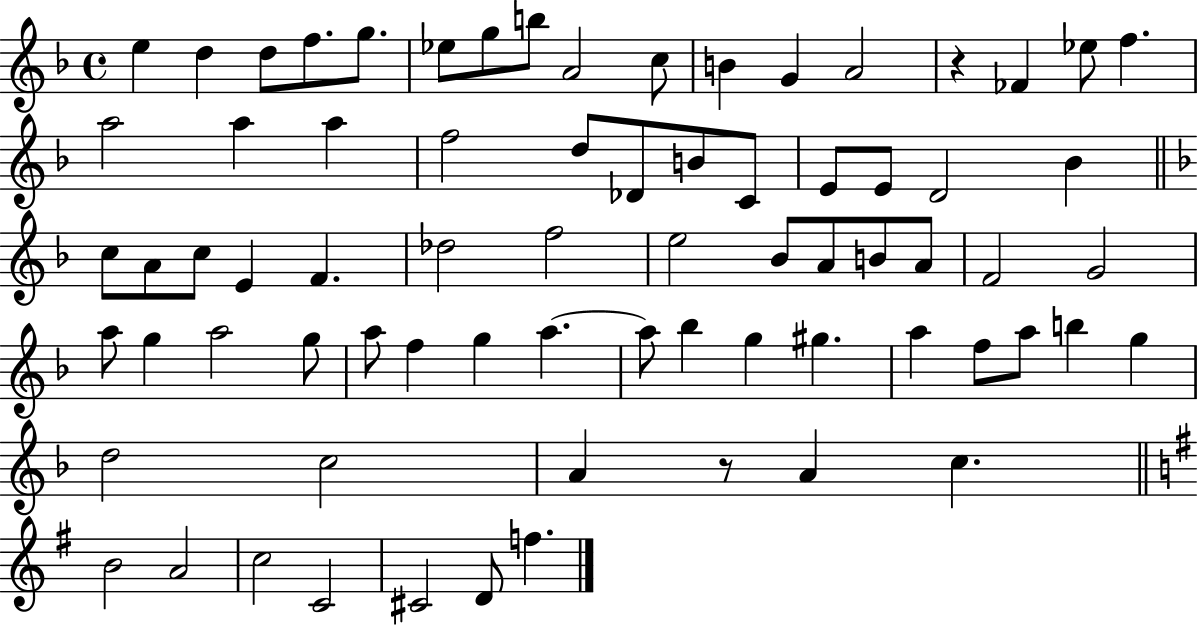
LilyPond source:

{
  \clef treble
  \time 4/4
  \defaultTimeSignature
  \key f \major
  e''4 d''4 d''8 f''8. g''8. | ees''8 g''8 b''8 a'2 c''8 | b'4 g'4 a'2 | r4 fes'4 ees''8 f''4. | \break a''2 a''4 a''4 | f''2 d''8 des'8 b'8 c'8 | e'8 e'8 d'2 bes'4 | \bar "||" \break \key f \major c''8 a'8 c''8 e'4 f'4. | des''2 f''2 | e''2 bes'8 a'8 b'8 a'8 | f'2 g'2 | \break a''8 g''4 a''2 g''8 | a''8 f''4 g''4 a''4.~ | a''8 bes''4 g''4 gis''4. | a''4 f''8 a''8 b''4 g''4 | \break d''2 c''2 | a'4 r8 a'4 c''4. | \bar "||" \break \key e \minor b'2 a'2 | c''2 c'2 | cis'2 d'8 f''4. | \bar "|."
}